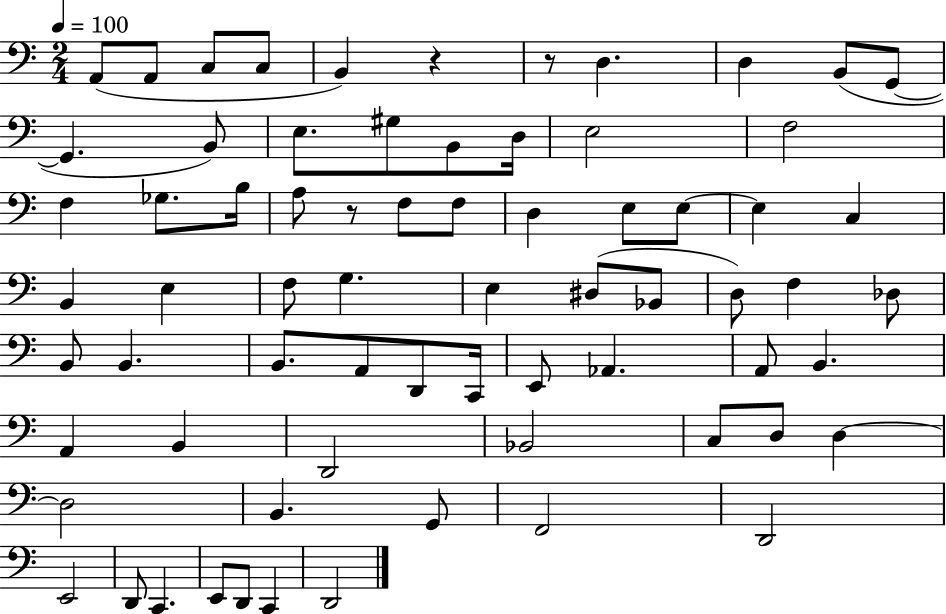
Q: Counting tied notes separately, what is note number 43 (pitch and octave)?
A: D2